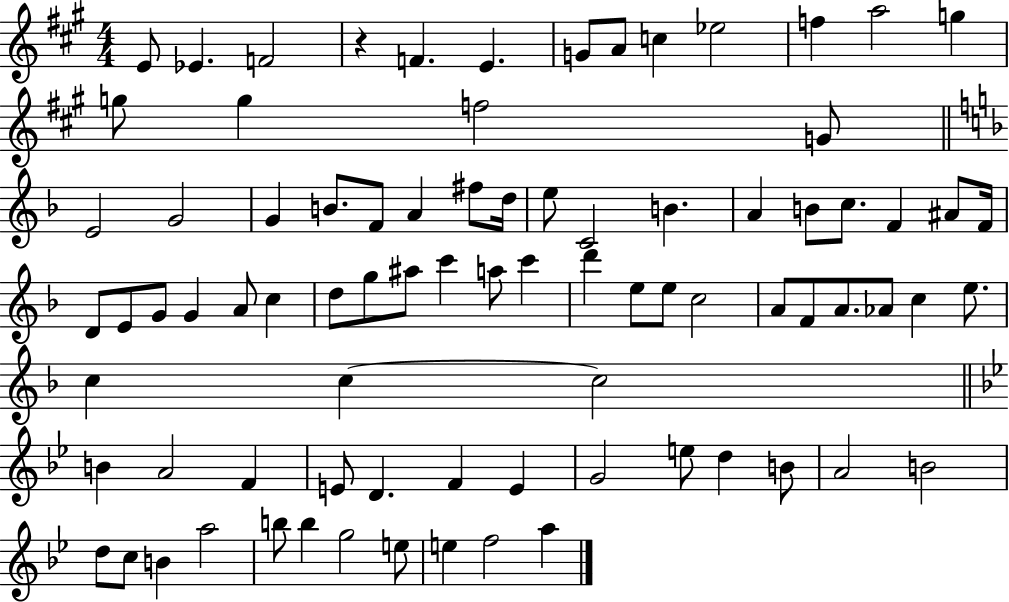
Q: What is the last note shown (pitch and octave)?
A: A5